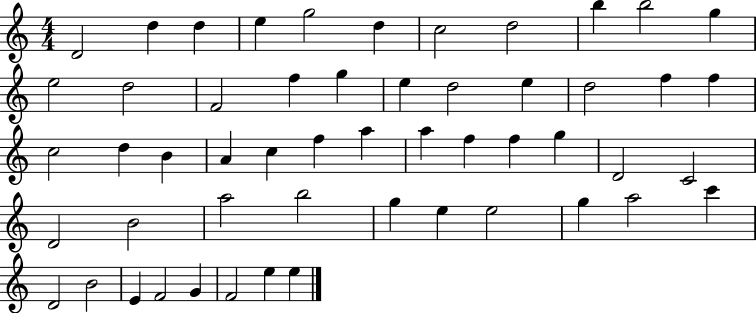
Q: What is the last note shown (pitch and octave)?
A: E5